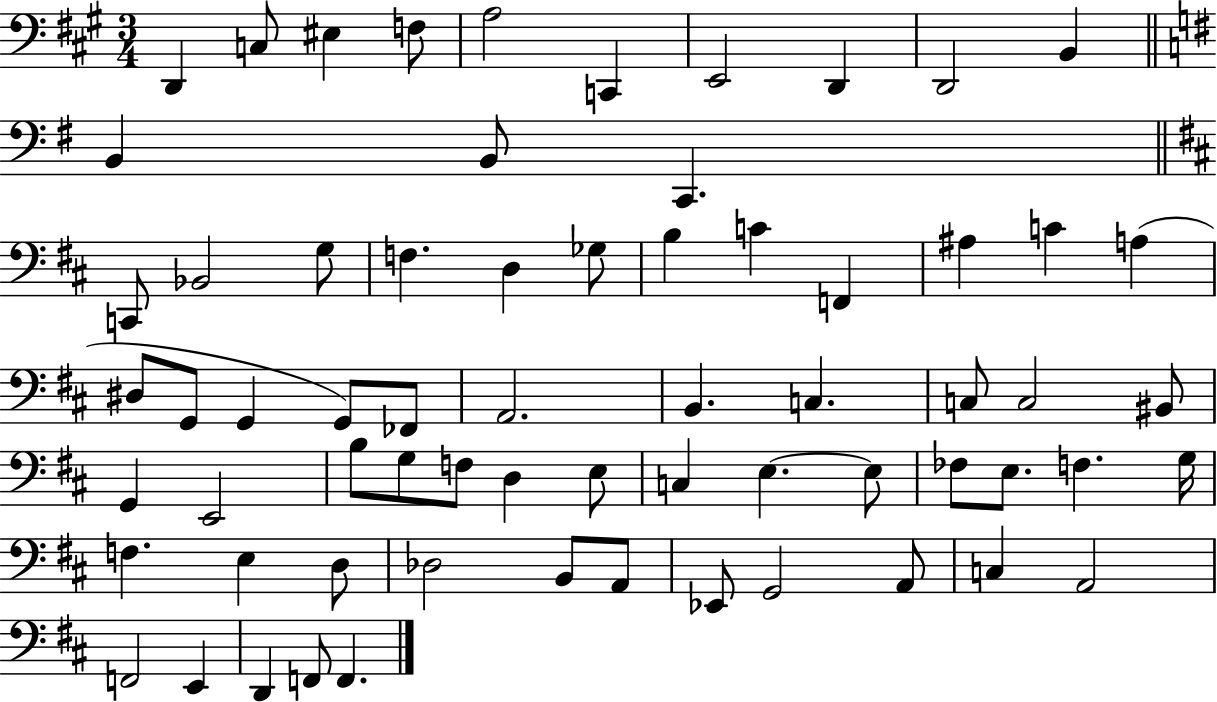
D2/q C3/e E#3/q F3/e A3/h C2/q E2/h D2/q D2/h B2/q B2/q B2/e C2/q. C2/e Bb2/h G3/e F3/q. D3/q Gb3/e B3/q C4/q F2/q A#3/q C4/q A3/q D#3/e G2/e G2/q G2/e Fb2/e A2/h. B2/q. C3/q. C3/e C3/h B#2/e G2/q E2/h B3/e G3/e F3/e D3/q E3/e C3/q E3/q. E3/e Fb3/e E3/e. F3/q. G3/s F3/q. E3/q D3/e Db3/h B2/e A2/e Eb2/e G2/h A2/e C3/q A2/h F2/h E2/q D2/q F2/e F2/q.